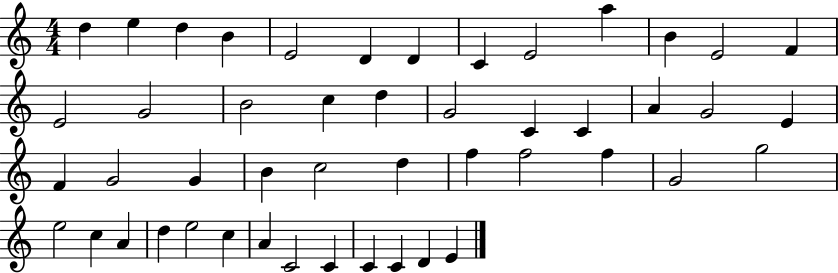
{
  \clef treble
  \numericTimeSignature
  \time 4/4
  \key c \major
  d''4 e''4 d''4 b'4 | e'2 d'4 d'4 | c'4 e'2 a''4 | b'4 e'2 f'4 | \break e'2 g'2 | b'2 c''4 d''4 | g'2 c'4 c'4 | a'4 g'2 e'4 | \break f'4 g'2 g'4 | b'4 c''2 d''4 | f''4 f''2 f''4 | g'2 g''2 | \break e''2 c''4 a'4 | d''4 e''2 c''4 | a'4 c'2 c'4 | c'4 c'4 d'4 e'4 | \break \bar "|."
}